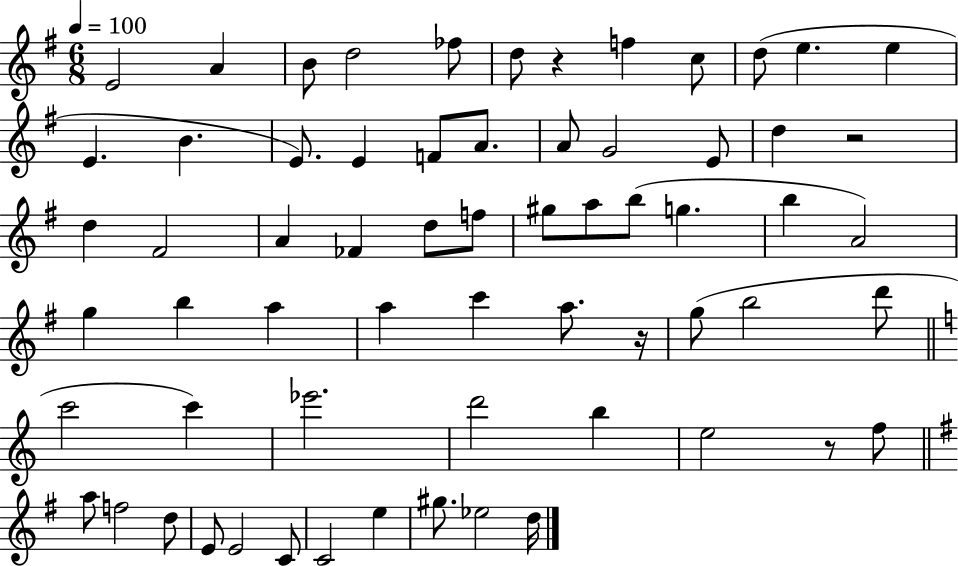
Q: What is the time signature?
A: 6/8